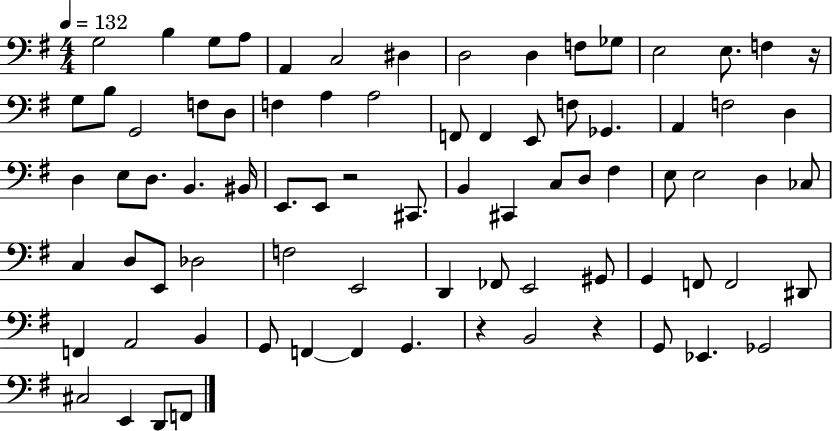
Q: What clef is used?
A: bass